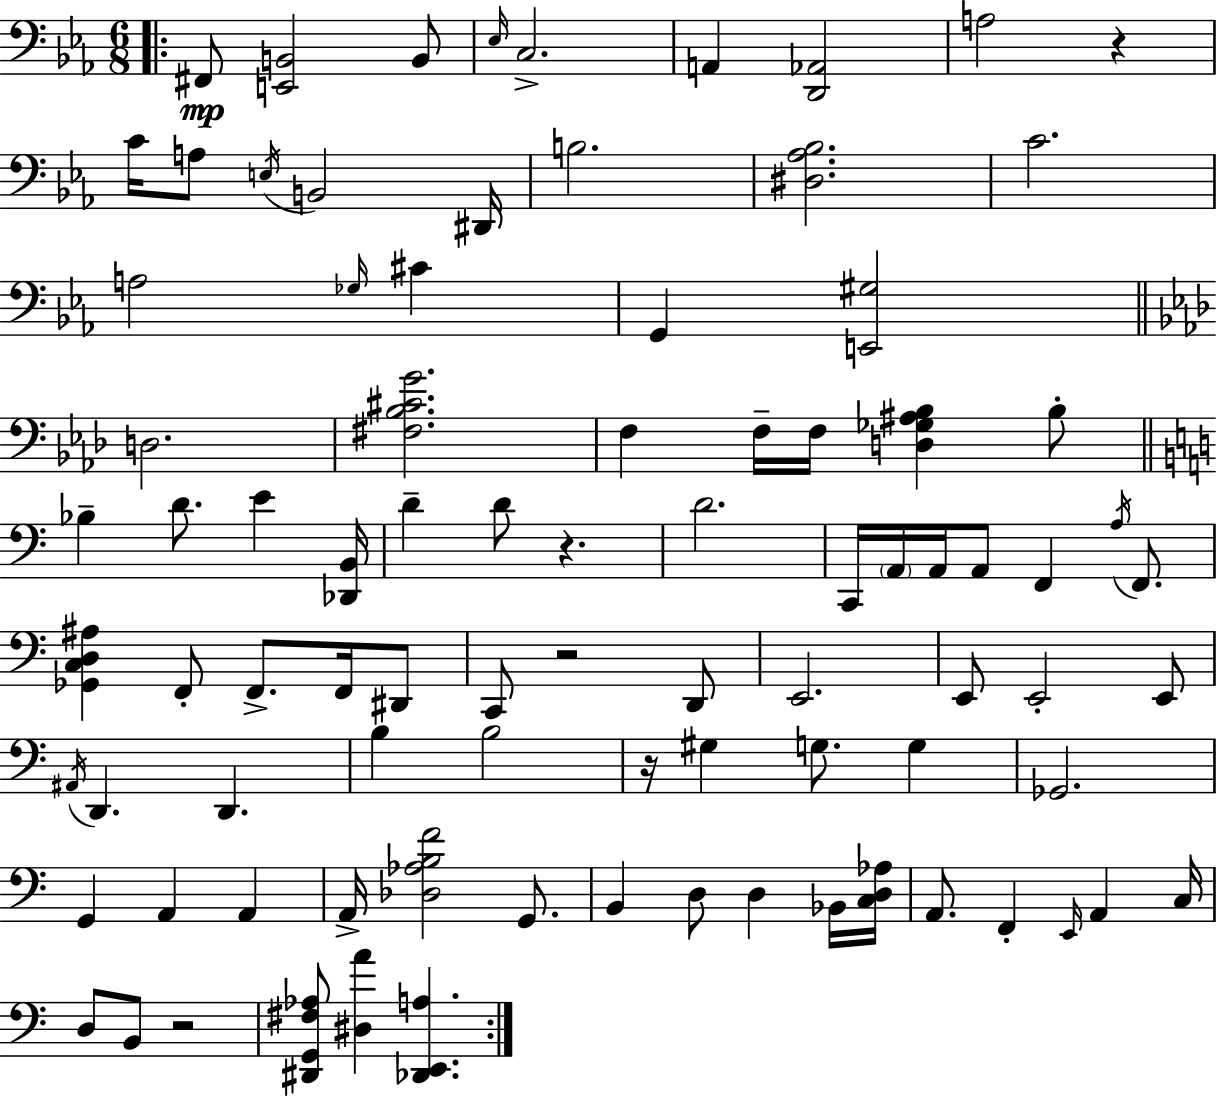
F#2/e [E2,B2]/h B2/e {Eb3/s} C3/h. A2/q [D2,Ab2]/h A3/h R/q C4/s A3/e {E3/s} B2/h D#2/s B3/h. [D#3,Ab3,Bb3]/h. C4/h. A3/h {Gb3/s} C#4/q G2/q [E2,G#3]/h D3/h. [F#3,Bb3,C#4,G4]/h. F3/q F3/s F3/s [D3,Gb3,A#3,Bb3]/q Bb3/e Bb3/q D4/e. E4/q [Db2,B2]/s D4/q D4/e R/q. D4/h. C2/s A2/s A2/s A2/e F2/q {A3/s} F2/e. [Gb2,C3,D3,A#3]/q F2/e F2/e. F2/s D#2/e C2/e R/h D2/e E2/h. E2/e E2/h E2/e {A#2/s} D2/q. D2/q. B3/q B3/h R/s G#3/q G3/e. G3/q Gb2/h. G2/q A2/q A2/q A2/s [Db3,Ab3,B3,F4]/h G2/e. B2/q D3/e D3/q Bb2/s [C3,D3,Ab3]/s A2/e. F2/q {E2/s} A2/q C3/s D3/e B2/e R/h [D#2,G2,F#3,Ab3]/e [D#3,A4]/q [Db2,E2,A3]/q.